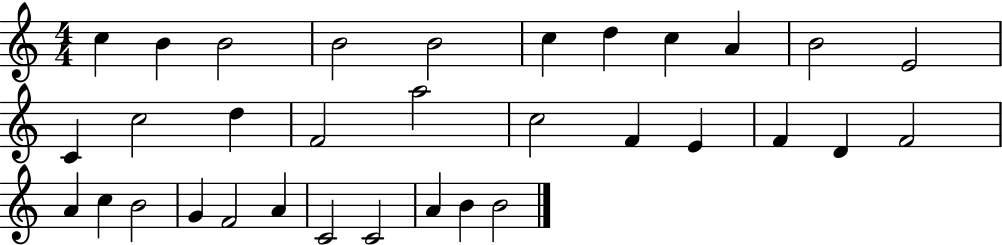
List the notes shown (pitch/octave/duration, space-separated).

C5/q B4/q B4/h B4/h B4/h C5/q D5/q C5/q A4/q B4/h E4/h C4/q C5/h D5/q F4/h A5/h C5/h F4/q E4/q F4/q D4/q F4/h A4/q C5/q B4/h G4/q F4/h A4/q C4/h C4/h A4/q B4/q B4/h